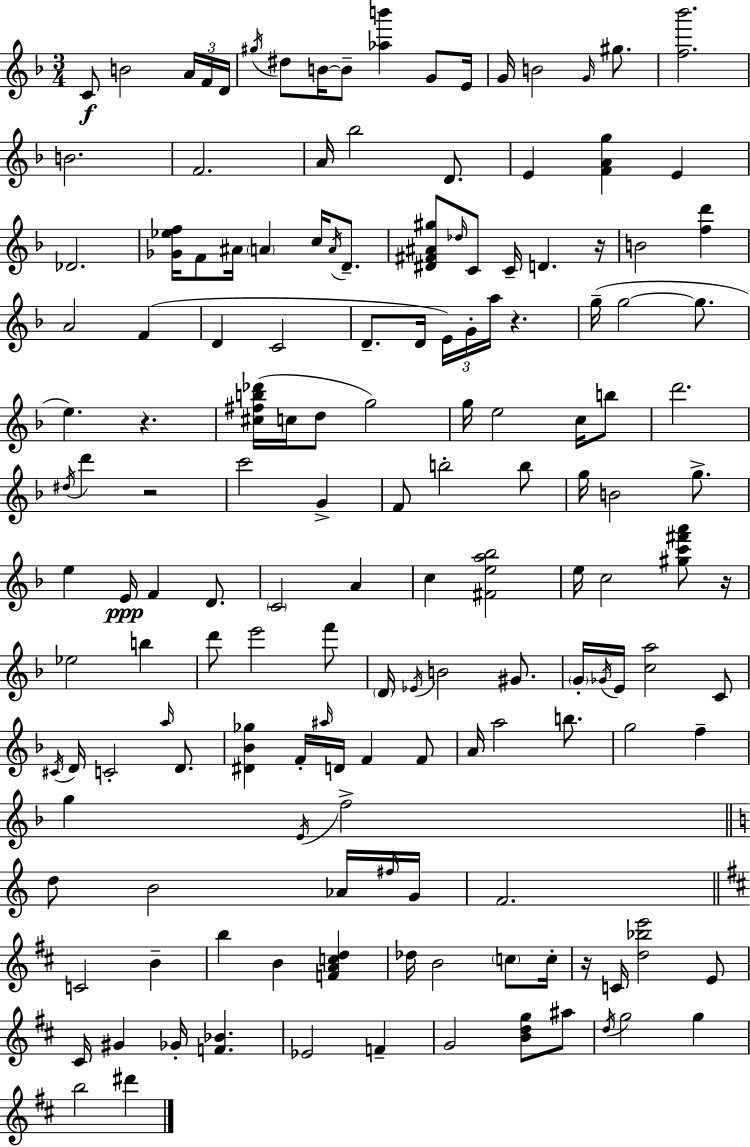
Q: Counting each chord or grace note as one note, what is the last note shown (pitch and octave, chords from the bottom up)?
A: D#6